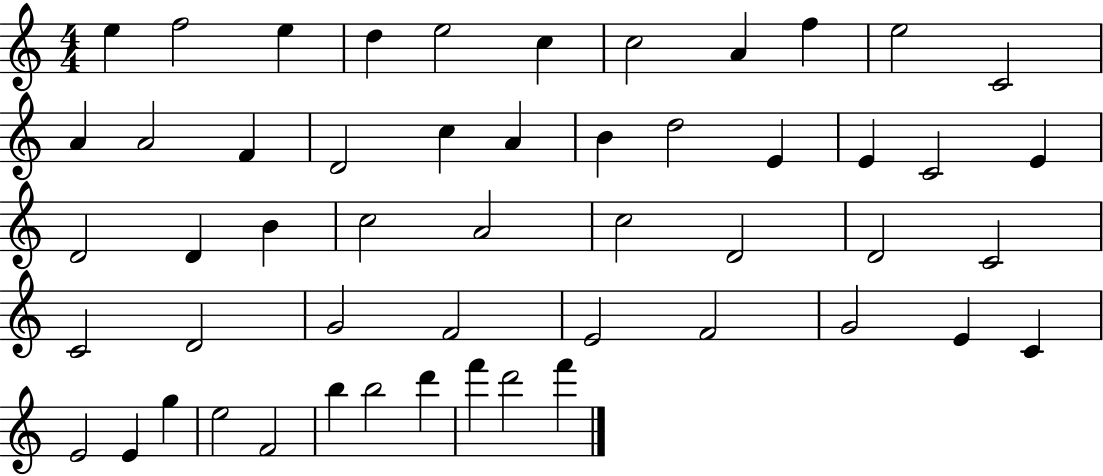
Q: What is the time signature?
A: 4/4